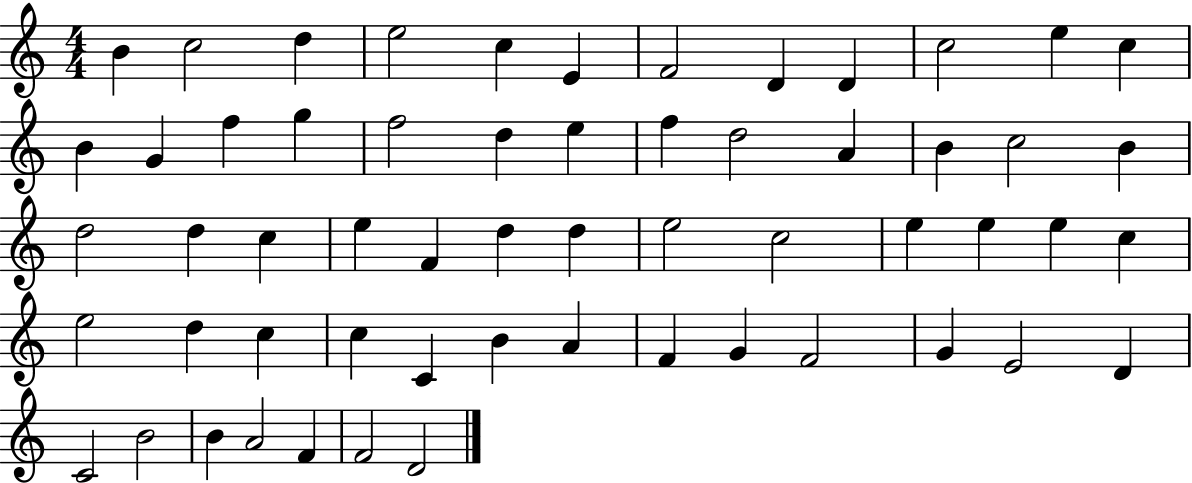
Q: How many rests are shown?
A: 0